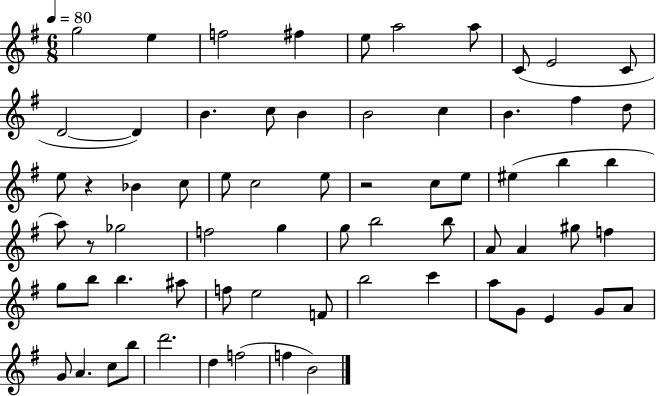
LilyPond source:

{
  \clef treble
  \numericTimeSignature
  \time 6/8
  \key g \major
  \tempo 4 = 80
  g''2 e''4 | f''2 fis''4 | e''8 a''2 a''8 | c'8( e'2 c'8 | \break d'2~ d'4) | b'4. c''8 b'4 | b'2 c''4 | b'4. fis''4 d''8 | \break e''8 r4 bes'4 c''8 | e''8 c''2 e''8 | r2 c''8 e''8 | eis''4( b''4 b''4 | \break a''8) r8 ges''2 | f''2 g''4 | g''8 b''2 b''8 | a'8 a'4 gis''8 f''4 | \break g''8 b''8 b''4. ais''8 | f''8 e''2 f'8 | b''2 c'''4 | a''8 g'8 e'4 g'8 a'8 | \break g'8 a'4. c''8 b''8 | d'''2. | d''4 f''2( | f''4 b'2) | \break \bar "|."
}